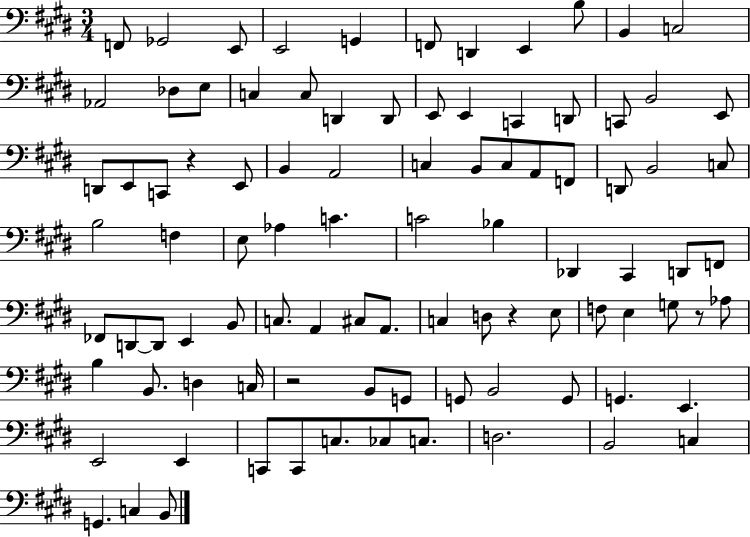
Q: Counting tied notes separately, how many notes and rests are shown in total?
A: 94